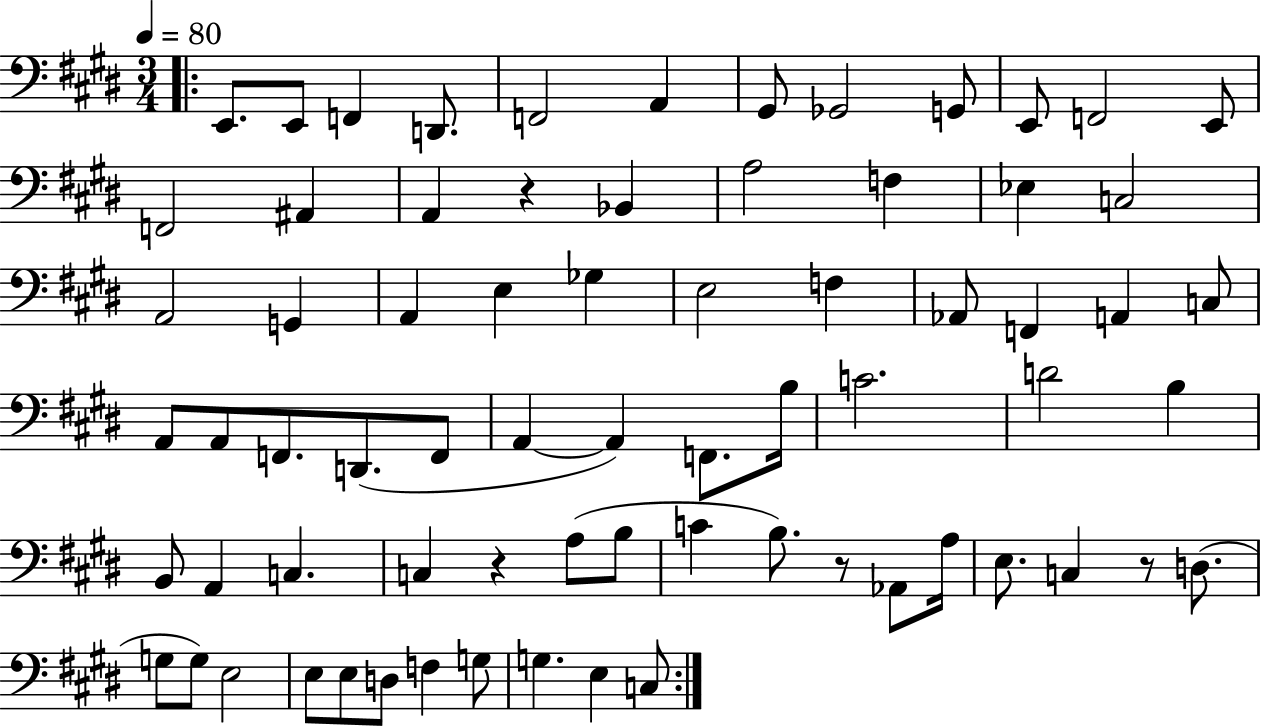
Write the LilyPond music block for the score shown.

{
  \clef bass
  \numericTimeSignature
  \time 3/4
  \key e \major
  \tempo 4 = 80
  \repeat volta 2 { \bar ".|:" e,8. e,8 f,4 d,8. | f,2 a,4 | gis,8 ges,2 g,8 | e,8 f,2 e,8 | \break f,2 ais,4 | a,4 r4 bes,4 | a2 f4 | ees4 c2 | \break a,2 g,4 | a,4 e4 ges4 | e2 f4 | aes,8 f,4 a,4 c8 | \break a,8 a,8 f,8. d,8.( f,8 | a,4~ a,4) f,8. b16 | c'2. | d'2 b4 | \break b,8 a,4 c4. | c4 r4 a8( b8 | c'4 b8.) r8 aes,8 a16 | e8. c4 r8 d8.( | \break g8 g8) e2 | e8 e8 d8 f4 g8 | g4. e4 c8 | }
}